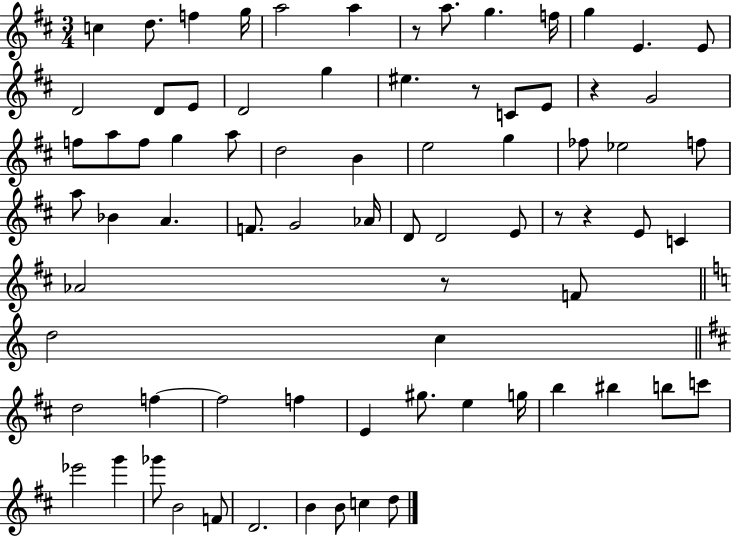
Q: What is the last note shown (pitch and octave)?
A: D5